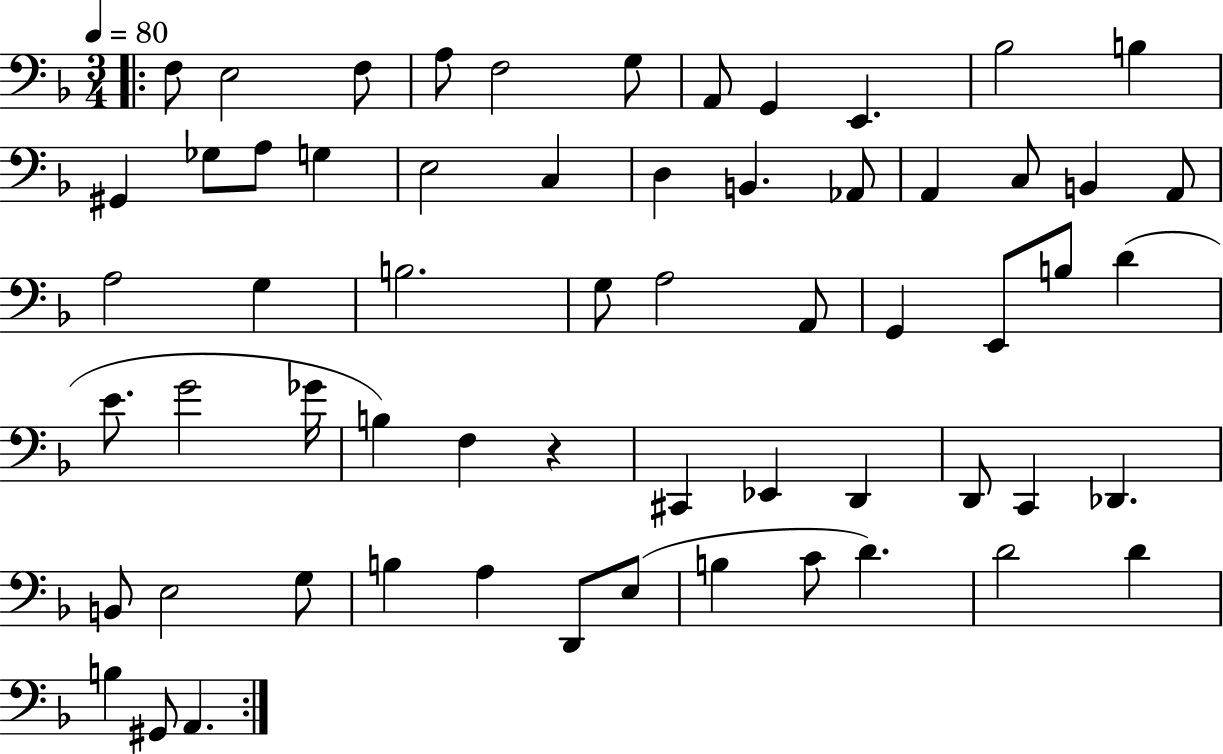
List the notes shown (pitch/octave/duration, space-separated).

F3/e E3/h F3/e A3/e F3/h G3/e A2/e G2/q E2/q. Bb3/h B3/q G#2/q Gb3/e A3/e G3/q E3/h C3/q D3/q B2/q. Ab2/e A2/q C3/e B2/q A2/e A3/h G3/q B3/h. G3/e A3/h A2/e G2/q E2/e B3/e D4/q E4/e. G4/h Gb4/s B3/q F3/q R/q C#2/q Eb2/q D2/q D2/e C2/q Db2/q. B2/e E3/h G3/e B3/q A3/q D2/e E3/e B3/q C4/e D4/q. D4/h D4/q B3/q G#2/e A2/q.